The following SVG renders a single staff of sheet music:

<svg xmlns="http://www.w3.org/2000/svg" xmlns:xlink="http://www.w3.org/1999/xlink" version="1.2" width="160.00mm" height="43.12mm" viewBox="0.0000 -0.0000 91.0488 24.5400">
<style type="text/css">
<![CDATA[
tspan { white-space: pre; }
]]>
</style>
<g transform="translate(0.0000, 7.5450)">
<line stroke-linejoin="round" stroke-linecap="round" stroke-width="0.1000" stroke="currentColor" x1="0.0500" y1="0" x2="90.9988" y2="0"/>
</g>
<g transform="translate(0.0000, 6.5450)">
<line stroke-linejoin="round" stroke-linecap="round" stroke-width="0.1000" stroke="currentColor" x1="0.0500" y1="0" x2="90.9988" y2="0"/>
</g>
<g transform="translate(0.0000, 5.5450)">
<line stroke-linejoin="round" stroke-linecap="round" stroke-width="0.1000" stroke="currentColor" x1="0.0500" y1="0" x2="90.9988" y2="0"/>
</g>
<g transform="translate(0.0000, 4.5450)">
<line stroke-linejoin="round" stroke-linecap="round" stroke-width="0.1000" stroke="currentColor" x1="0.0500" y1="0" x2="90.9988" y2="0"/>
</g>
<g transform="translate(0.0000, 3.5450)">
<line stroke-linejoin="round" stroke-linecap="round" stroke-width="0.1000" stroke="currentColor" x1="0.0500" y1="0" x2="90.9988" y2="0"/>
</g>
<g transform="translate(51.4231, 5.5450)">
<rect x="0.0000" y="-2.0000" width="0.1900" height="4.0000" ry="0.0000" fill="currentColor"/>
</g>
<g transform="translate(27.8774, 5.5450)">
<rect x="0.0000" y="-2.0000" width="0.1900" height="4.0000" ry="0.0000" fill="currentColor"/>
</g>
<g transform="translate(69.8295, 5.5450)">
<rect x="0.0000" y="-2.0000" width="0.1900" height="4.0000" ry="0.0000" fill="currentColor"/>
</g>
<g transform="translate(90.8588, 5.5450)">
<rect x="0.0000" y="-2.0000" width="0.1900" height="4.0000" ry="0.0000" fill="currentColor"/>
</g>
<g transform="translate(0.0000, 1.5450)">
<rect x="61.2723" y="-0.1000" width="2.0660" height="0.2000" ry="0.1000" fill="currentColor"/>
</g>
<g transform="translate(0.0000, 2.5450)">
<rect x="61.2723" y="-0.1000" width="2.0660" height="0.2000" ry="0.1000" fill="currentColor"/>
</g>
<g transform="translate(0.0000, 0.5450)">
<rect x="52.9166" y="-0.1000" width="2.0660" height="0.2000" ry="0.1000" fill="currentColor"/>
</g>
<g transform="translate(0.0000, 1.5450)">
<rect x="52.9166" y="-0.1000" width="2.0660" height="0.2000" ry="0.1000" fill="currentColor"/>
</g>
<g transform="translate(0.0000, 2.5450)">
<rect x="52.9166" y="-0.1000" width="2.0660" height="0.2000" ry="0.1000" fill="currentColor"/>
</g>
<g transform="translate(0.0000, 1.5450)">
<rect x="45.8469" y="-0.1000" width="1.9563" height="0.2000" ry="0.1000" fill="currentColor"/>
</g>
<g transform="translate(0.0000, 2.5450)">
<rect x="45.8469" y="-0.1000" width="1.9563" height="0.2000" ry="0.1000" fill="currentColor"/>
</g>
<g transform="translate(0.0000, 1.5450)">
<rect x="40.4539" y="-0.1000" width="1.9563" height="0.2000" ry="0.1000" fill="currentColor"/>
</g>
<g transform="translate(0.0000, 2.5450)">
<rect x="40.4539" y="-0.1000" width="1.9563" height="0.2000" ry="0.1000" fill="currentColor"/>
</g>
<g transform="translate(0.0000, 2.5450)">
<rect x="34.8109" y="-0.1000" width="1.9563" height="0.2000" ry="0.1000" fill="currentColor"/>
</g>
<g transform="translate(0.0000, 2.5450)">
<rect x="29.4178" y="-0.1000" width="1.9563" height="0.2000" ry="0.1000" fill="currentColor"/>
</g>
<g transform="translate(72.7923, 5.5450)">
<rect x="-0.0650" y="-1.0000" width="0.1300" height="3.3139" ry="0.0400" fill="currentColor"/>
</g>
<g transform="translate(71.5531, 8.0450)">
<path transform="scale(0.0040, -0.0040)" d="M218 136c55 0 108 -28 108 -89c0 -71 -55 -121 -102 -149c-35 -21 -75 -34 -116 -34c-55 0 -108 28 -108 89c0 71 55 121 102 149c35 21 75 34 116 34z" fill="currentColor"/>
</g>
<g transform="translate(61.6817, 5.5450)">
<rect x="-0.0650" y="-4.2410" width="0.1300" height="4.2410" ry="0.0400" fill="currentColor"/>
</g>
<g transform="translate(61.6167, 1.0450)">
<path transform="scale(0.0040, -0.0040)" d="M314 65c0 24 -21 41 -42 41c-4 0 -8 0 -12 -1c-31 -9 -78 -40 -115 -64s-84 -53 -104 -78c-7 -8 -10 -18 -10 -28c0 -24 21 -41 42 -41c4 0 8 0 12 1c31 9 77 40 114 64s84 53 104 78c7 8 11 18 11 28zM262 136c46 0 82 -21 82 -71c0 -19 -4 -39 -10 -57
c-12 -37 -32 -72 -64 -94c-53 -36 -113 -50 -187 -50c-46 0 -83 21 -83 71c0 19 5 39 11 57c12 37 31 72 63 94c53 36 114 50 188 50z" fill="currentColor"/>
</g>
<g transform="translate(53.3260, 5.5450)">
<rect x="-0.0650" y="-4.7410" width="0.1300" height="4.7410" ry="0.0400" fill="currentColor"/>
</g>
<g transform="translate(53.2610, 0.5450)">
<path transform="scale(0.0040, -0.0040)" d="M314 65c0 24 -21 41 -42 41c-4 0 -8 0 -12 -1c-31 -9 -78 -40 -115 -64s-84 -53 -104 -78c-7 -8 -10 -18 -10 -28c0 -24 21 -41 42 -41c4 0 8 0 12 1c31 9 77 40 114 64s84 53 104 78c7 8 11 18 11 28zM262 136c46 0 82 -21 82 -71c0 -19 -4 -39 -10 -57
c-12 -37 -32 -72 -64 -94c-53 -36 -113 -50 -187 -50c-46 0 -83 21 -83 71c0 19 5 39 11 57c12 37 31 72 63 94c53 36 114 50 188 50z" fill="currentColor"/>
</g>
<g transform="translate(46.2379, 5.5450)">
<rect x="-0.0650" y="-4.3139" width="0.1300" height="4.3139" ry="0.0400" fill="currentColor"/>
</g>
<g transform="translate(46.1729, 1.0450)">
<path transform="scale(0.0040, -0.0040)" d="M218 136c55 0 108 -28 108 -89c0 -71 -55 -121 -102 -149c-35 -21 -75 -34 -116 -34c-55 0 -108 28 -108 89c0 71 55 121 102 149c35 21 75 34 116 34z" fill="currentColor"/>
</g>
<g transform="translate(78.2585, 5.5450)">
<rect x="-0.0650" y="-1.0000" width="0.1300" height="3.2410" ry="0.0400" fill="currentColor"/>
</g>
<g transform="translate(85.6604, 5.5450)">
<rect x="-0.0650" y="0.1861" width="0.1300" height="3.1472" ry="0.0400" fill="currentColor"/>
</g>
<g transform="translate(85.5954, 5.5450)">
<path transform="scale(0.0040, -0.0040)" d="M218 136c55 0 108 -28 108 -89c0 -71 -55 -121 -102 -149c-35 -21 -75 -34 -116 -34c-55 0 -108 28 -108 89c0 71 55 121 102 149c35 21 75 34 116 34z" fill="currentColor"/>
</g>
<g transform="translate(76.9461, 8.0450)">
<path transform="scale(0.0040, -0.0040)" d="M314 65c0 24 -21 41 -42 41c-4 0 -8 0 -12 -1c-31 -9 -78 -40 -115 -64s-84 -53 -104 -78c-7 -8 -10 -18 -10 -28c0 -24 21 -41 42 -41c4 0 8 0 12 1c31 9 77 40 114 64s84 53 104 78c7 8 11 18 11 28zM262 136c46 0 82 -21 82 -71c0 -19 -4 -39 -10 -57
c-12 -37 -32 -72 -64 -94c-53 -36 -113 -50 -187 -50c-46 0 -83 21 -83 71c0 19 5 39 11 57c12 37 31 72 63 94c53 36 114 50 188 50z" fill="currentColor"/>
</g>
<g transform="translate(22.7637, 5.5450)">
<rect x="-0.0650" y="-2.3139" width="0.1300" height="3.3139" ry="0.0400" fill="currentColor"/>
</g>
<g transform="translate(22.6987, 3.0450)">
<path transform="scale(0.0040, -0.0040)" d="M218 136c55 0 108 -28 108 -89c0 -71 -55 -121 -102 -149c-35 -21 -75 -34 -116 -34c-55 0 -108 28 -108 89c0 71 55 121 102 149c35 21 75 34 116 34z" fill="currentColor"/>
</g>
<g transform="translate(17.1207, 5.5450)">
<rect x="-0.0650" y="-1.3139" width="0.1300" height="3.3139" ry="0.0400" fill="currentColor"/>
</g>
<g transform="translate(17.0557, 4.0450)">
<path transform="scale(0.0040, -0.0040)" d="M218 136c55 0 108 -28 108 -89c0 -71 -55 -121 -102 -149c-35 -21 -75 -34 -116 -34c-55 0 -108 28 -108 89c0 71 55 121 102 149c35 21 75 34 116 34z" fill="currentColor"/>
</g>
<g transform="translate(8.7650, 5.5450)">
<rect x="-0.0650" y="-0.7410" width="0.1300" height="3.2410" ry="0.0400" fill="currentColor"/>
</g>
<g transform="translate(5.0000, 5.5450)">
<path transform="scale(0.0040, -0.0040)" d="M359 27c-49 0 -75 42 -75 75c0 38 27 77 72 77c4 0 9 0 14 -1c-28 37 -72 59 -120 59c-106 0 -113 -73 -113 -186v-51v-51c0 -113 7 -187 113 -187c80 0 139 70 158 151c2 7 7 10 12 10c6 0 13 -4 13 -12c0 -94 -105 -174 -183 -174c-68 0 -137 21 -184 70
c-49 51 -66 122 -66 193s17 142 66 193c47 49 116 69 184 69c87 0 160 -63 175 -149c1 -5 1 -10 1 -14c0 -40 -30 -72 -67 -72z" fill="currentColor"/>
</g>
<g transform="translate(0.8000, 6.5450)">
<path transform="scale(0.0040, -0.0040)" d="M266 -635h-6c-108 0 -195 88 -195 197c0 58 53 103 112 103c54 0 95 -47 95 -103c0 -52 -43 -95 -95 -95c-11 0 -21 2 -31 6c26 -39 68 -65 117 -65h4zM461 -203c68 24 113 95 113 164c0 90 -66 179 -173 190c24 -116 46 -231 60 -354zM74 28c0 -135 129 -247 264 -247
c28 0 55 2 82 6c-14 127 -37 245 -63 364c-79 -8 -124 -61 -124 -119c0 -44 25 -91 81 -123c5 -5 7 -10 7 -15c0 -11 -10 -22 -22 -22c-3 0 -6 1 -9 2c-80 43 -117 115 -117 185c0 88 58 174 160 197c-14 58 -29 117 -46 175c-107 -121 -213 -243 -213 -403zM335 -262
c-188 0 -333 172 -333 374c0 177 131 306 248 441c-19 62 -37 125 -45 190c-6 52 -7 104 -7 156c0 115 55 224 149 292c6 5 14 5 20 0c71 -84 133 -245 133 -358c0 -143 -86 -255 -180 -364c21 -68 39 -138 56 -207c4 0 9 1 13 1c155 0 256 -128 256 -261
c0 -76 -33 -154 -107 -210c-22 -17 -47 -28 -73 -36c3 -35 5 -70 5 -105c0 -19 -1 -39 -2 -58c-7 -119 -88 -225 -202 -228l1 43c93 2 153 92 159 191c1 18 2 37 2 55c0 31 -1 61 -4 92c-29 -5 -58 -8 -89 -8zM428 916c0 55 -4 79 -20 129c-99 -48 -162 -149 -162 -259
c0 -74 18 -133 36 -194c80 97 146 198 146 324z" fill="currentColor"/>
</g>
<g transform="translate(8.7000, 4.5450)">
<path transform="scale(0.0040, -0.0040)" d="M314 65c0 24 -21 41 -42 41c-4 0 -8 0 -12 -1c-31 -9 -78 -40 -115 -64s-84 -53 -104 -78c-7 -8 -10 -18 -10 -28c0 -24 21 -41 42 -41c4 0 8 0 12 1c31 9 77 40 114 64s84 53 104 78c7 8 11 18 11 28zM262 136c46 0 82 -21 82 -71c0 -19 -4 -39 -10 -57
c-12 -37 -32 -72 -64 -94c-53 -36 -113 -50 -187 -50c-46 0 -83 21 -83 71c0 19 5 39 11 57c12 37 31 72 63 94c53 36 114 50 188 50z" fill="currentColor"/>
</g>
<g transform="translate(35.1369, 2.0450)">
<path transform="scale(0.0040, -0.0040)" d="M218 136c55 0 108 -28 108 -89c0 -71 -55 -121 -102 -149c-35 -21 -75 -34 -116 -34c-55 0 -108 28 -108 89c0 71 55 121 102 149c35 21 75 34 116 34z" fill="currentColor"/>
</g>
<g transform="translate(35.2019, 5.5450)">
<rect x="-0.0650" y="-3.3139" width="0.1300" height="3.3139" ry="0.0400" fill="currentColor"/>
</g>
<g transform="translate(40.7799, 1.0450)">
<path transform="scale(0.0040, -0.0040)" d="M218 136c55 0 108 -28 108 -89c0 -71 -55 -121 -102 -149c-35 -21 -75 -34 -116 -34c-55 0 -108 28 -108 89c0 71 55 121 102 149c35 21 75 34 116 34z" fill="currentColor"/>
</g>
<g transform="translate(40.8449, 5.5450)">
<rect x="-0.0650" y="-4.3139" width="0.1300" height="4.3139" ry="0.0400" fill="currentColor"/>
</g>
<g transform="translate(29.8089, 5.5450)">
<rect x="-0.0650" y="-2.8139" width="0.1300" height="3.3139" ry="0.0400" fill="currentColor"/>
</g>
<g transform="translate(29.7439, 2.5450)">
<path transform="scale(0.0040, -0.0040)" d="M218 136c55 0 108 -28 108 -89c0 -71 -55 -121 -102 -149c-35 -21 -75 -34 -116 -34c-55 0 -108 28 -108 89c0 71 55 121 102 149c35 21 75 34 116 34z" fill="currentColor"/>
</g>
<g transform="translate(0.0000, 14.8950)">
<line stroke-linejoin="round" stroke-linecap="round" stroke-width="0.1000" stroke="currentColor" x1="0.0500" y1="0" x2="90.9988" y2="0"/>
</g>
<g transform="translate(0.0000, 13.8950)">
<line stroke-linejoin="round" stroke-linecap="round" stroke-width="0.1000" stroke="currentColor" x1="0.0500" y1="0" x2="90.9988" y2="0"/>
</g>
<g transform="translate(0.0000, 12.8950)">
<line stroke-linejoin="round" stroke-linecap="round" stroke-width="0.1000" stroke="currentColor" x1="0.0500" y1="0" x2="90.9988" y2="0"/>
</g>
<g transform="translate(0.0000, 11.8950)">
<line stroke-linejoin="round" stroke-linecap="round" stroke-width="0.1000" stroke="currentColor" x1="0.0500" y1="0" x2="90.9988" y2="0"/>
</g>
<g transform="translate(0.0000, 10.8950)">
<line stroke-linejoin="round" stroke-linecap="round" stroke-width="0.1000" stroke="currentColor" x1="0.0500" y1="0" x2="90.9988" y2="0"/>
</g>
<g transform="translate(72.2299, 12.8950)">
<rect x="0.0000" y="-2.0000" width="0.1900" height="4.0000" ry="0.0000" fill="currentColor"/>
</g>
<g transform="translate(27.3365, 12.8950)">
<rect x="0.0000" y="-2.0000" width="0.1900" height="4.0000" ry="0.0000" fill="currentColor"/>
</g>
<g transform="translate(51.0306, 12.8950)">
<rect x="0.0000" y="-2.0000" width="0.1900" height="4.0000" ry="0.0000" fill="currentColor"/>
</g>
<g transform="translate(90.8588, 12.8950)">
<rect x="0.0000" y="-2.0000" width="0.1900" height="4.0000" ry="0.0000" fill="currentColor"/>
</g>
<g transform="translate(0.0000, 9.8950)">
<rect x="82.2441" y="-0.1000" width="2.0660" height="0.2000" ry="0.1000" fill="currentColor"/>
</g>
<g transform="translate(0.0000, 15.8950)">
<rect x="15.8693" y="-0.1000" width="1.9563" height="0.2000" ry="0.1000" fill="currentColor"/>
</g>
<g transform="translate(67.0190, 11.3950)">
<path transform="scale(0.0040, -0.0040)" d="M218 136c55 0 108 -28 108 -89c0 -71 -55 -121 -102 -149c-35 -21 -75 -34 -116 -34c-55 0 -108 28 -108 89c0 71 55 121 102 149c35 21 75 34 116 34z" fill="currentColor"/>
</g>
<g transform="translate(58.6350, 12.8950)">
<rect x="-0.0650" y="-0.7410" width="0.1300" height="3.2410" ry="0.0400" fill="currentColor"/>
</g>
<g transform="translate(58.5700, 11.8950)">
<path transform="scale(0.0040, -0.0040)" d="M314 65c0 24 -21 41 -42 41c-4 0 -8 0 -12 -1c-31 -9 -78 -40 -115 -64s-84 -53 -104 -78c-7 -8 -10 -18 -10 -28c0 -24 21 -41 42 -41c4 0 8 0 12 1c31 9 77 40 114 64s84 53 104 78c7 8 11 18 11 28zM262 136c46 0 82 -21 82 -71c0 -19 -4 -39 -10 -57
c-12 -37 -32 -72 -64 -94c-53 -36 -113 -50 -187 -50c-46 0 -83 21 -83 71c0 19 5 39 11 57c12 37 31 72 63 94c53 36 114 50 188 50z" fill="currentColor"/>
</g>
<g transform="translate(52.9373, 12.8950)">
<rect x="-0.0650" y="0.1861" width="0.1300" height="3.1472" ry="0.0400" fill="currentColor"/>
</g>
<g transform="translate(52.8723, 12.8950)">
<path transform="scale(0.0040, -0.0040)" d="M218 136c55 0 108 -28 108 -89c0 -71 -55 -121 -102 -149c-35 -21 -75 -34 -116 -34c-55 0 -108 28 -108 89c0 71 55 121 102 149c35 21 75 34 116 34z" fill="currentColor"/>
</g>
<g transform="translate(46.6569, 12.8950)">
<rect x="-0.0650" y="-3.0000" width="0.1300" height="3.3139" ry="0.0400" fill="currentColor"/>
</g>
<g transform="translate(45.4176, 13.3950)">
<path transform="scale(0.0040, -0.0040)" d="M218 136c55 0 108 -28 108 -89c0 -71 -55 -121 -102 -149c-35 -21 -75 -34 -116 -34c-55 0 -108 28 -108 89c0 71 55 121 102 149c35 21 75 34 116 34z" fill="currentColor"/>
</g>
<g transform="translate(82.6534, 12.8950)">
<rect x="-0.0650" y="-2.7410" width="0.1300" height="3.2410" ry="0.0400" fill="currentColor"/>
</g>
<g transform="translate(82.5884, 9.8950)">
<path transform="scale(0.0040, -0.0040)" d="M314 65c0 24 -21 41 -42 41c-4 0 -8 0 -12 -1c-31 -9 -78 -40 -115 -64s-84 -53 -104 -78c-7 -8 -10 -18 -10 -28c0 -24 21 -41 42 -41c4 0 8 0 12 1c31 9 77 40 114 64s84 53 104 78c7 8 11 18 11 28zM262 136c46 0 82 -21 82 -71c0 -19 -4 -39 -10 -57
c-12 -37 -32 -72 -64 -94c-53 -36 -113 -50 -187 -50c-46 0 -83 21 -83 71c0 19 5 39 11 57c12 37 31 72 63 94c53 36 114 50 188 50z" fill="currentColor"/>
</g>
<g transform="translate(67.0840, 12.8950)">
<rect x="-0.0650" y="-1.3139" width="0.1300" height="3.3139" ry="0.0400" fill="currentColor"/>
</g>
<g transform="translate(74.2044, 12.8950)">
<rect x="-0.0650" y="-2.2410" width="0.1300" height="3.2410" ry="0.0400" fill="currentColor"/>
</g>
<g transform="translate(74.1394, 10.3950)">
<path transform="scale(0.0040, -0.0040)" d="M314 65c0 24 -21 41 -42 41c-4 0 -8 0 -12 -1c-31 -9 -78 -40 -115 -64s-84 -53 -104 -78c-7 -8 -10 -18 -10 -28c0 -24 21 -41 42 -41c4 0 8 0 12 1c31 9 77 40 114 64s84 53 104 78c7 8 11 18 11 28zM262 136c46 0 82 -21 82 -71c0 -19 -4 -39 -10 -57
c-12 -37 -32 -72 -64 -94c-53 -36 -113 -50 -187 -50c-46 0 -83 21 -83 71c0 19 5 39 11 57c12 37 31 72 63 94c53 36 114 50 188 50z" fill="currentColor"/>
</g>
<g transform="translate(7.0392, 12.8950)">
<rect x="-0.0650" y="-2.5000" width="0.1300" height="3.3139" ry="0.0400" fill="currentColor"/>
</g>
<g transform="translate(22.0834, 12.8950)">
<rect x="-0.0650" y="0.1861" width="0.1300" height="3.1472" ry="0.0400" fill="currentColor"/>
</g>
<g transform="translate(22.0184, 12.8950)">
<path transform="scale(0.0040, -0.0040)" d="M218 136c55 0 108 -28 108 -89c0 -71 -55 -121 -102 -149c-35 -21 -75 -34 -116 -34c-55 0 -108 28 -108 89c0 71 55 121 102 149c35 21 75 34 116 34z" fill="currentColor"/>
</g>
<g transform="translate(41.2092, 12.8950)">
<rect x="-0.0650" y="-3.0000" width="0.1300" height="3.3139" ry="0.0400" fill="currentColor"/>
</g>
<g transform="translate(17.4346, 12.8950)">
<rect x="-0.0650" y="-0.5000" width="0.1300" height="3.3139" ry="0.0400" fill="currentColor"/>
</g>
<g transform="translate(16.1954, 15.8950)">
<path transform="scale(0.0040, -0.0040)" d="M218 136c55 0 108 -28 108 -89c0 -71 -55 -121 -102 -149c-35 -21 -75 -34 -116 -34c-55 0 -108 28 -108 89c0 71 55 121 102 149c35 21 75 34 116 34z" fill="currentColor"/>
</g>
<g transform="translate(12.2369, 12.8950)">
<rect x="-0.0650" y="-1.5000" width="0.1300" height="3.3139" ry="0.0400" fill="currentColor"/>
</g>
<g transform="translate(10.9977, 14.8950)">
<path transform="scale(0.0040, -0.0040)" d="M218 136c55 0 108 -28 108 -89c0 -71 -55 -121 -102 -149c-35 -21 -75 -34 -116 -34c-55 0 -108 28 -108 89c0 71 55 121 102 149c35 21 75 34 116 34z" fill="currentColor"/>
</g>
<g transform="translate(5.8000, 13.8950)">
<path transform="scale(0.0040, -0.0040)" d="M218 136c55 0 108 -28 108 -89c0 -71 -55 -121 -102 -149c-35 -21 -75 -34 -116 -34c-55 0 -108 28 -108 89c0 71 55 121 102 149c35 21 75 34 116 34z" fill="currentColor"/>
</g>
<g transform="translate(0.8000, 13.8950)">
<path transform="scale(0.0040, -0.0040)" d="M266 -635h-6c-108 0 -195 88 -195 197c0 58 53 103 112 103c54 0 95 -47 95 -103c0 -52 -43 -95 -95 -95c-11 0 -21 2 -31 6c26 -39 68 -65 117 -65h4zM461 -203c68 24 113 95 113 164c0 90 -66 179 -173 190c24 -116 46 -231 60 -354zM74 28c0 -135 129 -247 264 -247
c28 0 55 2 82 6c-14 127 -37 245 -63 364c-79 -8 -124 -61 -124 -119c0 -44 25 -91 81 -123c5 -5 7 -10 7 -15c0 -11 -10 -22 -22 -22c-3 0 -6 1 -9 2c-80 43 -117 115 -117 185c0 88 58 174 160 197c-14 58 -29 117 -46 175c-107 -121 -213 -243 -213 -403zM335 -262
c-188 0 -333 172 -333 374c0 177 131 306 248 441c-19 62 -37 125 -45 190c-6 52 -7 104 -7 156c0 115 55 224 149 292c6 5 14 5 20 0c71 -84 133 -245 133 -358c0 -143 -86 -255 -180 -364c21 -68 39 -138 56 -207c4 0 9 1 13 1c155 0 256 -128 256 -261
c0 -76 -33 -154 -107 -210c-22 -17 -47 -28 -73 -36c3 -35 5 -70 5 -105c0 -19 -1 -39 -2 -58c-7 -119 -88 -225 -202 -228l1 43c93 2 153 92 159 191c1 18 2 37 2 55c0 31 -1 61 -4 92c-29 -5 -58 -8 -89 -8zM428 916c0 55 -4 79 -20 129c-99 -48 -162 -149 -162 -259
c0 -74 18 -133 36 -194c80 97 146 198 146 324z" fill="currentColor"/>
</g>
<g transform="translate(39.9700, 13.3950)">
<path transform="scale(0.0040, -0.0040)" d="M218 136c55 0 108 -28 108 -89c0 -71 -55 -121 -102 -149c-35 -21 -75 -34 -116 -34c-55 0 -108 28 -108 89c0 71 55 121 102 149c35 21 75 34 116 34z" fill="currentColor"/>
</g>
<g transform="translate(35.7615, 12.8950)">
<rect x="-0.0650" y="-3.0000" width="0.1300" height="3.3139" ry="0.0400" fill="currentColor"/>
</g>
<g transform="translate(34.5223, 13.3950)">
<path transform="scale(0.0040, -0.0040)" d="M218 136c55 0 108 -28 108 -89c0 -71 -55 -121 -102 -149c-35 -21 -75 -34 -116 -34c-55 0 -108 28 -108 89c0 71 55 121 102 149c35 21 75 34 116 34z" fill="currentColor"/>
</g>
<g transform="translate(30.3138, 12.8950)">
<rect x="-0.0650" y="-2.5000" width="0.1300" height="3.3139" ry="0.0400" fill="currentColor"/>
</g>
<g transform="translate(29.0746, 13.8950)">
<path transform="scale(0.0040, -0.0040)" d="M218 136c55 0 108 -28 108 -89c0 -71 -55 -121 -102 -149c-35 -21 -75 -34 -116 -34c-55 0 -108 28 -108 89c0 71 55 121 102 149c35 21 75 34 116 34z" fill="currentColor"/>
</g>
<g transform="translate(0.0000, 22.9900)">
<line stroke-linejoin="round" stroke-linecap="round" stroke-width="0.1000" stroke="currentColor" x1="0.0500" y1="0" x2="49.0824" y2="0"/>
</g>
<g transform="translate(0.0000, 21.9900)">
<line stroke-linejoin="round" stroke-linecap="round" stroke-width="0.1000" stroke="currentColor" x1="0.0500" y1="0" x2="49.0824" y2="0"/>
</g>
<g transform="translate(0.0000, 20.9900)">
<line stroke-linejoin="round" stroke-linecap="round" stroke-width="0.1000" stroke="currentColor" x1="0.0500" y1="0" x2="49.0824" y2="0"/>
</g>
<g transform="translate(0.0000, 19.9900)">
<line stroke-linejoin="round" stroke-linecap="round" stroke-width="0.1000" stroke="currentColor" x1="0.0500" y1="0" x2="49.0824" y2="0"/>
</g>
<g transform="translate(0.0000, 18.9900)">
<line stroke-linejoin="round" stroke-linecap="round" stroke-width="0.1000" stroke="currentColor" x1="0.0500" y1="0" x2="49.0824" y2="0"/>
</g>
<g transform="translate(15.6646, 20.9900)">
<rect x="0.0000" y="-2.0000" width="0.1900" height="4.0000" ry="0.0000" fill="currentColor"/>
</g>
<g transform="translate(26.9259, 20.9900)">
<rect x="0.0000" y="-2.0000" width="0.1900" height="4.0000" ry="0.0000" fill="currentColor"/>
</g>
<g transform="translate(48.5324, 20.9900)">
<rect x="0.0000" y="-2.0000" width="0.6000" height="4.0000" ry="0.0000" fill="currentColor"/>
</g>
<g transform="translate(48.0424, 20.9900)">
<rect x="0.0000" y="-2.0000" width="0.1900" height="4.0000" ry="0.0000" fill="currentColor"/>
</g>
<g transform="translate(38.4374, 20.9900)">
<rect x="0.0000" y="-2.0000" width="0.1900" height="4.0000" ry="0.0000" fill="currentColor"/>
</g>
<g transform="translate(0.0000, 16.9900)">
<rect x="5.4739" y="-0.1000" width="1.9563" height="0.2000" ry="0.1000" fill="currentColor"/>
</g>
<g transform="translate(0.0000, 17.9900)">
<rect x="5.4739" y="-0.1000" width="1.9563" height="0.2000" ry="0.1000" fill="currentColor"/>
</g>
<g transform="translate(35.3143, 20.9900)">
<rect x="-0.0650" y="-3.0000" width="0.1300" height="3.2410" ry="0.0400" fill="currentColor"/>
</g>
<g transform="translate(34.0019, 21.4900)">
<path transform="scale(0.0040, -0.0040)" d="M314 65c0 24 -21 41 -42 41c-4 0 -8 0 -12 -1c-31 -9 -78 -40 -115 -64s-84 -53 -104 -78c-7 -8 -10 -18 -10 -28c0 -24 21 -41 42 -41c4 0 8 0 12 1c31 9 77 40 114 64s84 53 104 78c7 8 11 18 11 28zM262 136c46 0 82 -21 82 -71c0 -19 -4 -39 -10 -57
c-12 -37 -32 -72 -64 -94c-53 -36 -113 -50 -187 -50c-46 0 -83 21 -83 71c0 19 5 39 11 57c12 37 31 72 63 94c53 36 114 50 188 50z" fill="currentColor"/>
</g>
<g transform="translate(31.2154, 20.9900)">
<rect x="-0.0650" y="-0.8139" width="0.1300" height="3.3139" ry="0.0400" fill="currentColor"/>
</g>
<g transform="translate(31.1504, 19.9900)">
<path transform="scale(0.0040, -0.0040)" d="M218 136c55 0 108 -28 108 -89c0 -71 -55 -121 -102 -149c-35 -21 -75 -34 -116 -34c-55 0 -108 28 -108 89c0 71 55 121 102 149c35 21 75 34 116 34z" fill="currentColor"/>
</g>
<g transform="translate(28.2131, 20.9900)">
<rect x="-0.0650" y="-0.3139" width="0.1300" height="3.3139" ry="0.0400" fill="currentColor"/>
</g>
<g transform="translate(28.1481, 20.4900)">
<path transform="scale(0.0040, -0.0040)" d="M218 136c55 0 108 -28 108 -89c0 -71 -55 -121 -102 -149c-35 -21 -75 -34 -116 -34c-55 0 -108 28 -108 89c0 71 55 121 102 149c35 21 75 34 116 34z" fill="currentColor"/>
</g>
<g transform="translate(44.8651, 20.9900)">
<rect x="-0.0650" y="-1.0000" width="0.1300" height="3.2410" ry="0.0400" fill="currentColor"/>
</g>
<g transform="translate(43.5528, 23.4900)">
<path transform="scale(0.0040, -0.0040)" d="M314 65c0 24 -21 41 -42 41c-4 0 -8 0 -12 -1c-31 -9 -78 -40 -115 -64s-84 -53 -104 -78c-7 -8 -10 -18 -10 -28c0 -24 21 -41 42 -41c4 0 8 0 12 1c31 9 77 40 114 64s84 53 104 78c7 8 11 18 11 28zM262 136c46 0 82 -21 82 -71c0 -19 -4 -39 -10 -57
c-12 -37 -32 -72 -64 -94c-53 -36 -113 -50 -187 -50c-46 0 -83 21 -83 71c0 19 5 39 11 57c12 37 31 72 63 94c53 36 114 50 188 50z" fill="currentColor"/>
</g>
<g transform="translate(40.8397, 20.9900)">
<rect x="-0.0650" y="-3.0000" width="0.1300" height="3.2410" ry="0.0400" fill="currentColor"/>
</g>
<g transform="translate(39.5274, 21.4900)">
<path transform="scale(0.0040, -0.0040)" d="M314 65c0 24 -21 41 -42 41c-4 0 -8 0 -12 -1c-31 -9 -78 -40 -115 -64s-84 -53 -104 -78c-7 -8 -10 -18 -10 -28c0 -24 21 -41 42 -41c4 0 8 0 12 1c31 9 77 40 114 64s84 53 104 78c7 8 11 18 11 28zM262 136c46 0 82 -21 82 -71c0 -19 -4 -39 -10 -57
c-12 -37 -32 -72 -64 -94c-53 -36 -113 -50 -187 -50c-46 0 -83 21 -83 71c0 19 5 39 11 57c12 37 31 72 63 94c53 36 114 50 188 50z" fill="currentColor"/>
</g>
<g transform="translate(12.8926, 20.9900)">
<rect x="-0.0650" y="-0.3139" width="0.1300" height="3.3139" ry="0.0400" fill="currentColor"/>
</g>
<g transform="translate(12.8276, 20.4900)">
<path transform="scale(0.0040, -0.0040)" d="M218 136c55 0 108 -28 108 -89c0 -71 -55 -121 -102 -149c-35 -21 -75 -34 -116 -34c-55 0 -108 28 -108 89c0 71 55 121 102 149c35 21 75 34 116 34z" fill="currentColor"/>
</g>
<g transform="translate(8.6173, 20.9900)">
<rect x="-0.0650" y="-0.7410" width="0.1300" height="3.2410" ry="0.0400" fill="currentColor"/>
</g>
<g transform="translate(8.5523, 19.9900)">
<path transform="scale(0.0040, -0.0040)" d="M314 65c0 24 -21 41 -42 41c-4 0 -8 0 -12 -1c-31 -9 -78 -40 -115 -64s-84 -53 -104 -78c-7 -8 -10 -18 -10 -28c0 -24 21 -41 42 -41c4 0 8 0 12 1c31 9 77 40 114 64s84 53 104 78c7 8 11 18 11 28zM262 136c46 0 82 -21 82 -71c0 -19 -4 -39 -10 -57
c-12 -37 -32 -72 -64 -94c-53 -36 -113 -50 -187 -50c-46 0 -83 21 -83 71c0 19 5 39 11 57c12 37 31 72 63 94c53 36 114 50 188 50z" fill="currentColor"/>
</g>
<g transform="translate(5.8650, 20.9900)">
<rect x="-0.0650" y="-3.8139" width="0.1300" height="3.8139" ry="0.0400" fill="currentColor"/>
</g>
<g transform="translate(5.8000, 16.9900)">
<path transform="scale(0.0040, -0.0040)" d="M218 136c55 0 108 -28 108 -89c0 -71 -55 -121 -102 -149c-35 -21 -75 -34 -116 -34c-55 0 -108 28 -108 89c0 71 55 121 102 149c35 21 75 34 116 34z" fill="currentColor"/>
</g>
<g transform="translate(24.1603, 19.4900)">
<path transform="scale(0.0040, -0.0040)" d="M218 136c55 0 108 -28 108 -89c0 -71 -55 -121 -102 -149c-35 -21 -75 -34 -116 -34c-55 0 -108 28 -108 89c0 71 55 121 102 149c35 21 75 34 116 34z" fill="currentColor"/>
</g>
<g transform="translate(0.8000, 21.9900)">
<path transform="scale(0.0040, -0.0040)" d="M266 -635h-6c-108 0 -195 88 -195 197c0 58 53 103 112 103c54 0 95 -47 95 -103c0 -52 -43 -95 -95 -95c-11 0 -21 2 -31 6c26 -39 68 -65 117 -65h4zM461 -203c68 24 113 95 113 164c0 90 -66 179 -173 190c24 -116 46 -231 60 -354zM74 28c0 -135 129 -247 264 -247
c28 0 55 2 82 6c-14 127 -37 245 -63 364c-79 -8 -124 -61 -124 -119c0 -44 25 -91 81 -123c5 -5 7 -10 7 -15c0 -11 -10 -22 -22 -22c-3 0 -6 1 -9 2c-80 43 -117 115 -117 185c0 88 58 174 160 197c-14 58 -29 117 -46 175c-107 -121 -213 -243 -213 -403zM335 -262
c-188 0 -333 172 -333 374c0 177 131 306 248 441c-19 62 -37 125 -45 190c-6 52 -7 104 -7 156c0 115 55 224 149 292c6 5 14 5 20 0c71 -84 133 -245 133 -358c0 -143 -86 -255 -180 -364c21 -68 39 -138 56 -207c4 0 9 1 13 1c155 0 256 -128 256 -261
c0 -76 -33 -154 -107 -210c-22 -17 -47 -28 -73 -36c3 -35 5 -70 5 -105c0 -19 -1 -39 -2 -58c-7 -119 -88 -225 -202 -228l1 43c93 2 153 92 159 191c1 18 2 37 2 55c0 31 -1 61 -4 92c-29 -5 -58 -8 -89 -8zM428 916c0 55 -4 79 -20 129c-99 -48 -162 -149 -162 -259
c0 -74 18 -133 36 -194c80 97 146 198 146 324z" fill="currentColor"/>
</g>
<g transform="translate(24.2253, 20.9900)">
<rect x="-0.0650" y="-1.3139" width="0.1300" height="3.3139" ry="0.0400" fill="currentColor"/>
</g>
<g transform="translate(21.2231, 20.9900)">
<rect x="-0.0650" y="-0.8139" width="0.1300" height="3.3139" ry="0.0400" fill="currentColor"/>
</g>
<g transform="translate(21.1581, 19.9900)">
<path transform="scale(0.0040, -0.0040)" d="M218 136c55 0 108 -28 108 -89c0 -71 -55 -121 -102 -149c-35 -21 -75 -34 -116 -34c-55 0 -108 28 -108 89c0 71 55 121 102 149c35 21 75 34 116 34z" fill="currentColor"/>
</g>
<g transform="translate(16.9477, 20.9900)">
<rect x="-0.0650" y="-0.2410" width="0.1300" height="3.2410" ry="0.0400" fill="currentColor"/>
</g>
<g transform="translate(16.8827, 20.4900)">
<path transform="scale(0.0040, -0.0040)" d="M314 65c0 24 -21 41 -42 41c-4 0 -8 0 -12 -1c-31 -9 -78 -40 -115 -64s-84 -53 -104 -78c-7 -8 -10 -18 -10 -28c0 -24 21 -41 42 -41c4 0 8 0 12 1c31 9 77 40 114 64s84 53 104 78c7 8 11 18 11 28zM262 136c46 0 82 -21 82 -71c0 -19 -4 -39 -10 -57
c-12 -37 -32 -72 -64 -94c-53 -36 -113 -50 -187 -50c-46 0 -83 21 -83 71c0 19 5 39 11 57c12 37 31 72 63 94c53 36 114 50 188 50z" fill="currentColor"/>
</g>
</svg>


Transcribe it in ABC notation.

X:1
T:
M:C
L:1/8
K:C
d4 e2 g2 | a2 b2 d'2 d'2 | e'4 d'4 | D2 D4 B2 |
G2 E2 C2 B2 | G2 A2 A2 A2 | B2 d4 e2 | g4 a4 |
c'2 d4 c2 | c4 d2 e2 | c2 d2 A4 | A4 D4 |]